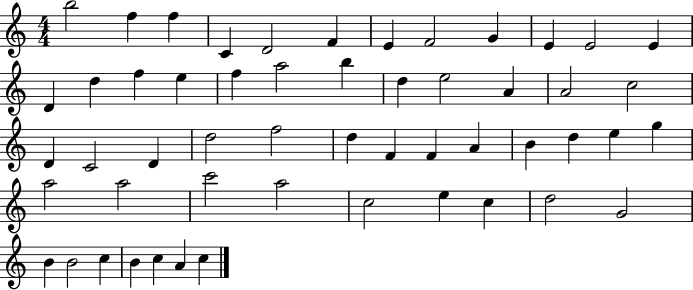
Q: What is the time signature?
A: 4/4